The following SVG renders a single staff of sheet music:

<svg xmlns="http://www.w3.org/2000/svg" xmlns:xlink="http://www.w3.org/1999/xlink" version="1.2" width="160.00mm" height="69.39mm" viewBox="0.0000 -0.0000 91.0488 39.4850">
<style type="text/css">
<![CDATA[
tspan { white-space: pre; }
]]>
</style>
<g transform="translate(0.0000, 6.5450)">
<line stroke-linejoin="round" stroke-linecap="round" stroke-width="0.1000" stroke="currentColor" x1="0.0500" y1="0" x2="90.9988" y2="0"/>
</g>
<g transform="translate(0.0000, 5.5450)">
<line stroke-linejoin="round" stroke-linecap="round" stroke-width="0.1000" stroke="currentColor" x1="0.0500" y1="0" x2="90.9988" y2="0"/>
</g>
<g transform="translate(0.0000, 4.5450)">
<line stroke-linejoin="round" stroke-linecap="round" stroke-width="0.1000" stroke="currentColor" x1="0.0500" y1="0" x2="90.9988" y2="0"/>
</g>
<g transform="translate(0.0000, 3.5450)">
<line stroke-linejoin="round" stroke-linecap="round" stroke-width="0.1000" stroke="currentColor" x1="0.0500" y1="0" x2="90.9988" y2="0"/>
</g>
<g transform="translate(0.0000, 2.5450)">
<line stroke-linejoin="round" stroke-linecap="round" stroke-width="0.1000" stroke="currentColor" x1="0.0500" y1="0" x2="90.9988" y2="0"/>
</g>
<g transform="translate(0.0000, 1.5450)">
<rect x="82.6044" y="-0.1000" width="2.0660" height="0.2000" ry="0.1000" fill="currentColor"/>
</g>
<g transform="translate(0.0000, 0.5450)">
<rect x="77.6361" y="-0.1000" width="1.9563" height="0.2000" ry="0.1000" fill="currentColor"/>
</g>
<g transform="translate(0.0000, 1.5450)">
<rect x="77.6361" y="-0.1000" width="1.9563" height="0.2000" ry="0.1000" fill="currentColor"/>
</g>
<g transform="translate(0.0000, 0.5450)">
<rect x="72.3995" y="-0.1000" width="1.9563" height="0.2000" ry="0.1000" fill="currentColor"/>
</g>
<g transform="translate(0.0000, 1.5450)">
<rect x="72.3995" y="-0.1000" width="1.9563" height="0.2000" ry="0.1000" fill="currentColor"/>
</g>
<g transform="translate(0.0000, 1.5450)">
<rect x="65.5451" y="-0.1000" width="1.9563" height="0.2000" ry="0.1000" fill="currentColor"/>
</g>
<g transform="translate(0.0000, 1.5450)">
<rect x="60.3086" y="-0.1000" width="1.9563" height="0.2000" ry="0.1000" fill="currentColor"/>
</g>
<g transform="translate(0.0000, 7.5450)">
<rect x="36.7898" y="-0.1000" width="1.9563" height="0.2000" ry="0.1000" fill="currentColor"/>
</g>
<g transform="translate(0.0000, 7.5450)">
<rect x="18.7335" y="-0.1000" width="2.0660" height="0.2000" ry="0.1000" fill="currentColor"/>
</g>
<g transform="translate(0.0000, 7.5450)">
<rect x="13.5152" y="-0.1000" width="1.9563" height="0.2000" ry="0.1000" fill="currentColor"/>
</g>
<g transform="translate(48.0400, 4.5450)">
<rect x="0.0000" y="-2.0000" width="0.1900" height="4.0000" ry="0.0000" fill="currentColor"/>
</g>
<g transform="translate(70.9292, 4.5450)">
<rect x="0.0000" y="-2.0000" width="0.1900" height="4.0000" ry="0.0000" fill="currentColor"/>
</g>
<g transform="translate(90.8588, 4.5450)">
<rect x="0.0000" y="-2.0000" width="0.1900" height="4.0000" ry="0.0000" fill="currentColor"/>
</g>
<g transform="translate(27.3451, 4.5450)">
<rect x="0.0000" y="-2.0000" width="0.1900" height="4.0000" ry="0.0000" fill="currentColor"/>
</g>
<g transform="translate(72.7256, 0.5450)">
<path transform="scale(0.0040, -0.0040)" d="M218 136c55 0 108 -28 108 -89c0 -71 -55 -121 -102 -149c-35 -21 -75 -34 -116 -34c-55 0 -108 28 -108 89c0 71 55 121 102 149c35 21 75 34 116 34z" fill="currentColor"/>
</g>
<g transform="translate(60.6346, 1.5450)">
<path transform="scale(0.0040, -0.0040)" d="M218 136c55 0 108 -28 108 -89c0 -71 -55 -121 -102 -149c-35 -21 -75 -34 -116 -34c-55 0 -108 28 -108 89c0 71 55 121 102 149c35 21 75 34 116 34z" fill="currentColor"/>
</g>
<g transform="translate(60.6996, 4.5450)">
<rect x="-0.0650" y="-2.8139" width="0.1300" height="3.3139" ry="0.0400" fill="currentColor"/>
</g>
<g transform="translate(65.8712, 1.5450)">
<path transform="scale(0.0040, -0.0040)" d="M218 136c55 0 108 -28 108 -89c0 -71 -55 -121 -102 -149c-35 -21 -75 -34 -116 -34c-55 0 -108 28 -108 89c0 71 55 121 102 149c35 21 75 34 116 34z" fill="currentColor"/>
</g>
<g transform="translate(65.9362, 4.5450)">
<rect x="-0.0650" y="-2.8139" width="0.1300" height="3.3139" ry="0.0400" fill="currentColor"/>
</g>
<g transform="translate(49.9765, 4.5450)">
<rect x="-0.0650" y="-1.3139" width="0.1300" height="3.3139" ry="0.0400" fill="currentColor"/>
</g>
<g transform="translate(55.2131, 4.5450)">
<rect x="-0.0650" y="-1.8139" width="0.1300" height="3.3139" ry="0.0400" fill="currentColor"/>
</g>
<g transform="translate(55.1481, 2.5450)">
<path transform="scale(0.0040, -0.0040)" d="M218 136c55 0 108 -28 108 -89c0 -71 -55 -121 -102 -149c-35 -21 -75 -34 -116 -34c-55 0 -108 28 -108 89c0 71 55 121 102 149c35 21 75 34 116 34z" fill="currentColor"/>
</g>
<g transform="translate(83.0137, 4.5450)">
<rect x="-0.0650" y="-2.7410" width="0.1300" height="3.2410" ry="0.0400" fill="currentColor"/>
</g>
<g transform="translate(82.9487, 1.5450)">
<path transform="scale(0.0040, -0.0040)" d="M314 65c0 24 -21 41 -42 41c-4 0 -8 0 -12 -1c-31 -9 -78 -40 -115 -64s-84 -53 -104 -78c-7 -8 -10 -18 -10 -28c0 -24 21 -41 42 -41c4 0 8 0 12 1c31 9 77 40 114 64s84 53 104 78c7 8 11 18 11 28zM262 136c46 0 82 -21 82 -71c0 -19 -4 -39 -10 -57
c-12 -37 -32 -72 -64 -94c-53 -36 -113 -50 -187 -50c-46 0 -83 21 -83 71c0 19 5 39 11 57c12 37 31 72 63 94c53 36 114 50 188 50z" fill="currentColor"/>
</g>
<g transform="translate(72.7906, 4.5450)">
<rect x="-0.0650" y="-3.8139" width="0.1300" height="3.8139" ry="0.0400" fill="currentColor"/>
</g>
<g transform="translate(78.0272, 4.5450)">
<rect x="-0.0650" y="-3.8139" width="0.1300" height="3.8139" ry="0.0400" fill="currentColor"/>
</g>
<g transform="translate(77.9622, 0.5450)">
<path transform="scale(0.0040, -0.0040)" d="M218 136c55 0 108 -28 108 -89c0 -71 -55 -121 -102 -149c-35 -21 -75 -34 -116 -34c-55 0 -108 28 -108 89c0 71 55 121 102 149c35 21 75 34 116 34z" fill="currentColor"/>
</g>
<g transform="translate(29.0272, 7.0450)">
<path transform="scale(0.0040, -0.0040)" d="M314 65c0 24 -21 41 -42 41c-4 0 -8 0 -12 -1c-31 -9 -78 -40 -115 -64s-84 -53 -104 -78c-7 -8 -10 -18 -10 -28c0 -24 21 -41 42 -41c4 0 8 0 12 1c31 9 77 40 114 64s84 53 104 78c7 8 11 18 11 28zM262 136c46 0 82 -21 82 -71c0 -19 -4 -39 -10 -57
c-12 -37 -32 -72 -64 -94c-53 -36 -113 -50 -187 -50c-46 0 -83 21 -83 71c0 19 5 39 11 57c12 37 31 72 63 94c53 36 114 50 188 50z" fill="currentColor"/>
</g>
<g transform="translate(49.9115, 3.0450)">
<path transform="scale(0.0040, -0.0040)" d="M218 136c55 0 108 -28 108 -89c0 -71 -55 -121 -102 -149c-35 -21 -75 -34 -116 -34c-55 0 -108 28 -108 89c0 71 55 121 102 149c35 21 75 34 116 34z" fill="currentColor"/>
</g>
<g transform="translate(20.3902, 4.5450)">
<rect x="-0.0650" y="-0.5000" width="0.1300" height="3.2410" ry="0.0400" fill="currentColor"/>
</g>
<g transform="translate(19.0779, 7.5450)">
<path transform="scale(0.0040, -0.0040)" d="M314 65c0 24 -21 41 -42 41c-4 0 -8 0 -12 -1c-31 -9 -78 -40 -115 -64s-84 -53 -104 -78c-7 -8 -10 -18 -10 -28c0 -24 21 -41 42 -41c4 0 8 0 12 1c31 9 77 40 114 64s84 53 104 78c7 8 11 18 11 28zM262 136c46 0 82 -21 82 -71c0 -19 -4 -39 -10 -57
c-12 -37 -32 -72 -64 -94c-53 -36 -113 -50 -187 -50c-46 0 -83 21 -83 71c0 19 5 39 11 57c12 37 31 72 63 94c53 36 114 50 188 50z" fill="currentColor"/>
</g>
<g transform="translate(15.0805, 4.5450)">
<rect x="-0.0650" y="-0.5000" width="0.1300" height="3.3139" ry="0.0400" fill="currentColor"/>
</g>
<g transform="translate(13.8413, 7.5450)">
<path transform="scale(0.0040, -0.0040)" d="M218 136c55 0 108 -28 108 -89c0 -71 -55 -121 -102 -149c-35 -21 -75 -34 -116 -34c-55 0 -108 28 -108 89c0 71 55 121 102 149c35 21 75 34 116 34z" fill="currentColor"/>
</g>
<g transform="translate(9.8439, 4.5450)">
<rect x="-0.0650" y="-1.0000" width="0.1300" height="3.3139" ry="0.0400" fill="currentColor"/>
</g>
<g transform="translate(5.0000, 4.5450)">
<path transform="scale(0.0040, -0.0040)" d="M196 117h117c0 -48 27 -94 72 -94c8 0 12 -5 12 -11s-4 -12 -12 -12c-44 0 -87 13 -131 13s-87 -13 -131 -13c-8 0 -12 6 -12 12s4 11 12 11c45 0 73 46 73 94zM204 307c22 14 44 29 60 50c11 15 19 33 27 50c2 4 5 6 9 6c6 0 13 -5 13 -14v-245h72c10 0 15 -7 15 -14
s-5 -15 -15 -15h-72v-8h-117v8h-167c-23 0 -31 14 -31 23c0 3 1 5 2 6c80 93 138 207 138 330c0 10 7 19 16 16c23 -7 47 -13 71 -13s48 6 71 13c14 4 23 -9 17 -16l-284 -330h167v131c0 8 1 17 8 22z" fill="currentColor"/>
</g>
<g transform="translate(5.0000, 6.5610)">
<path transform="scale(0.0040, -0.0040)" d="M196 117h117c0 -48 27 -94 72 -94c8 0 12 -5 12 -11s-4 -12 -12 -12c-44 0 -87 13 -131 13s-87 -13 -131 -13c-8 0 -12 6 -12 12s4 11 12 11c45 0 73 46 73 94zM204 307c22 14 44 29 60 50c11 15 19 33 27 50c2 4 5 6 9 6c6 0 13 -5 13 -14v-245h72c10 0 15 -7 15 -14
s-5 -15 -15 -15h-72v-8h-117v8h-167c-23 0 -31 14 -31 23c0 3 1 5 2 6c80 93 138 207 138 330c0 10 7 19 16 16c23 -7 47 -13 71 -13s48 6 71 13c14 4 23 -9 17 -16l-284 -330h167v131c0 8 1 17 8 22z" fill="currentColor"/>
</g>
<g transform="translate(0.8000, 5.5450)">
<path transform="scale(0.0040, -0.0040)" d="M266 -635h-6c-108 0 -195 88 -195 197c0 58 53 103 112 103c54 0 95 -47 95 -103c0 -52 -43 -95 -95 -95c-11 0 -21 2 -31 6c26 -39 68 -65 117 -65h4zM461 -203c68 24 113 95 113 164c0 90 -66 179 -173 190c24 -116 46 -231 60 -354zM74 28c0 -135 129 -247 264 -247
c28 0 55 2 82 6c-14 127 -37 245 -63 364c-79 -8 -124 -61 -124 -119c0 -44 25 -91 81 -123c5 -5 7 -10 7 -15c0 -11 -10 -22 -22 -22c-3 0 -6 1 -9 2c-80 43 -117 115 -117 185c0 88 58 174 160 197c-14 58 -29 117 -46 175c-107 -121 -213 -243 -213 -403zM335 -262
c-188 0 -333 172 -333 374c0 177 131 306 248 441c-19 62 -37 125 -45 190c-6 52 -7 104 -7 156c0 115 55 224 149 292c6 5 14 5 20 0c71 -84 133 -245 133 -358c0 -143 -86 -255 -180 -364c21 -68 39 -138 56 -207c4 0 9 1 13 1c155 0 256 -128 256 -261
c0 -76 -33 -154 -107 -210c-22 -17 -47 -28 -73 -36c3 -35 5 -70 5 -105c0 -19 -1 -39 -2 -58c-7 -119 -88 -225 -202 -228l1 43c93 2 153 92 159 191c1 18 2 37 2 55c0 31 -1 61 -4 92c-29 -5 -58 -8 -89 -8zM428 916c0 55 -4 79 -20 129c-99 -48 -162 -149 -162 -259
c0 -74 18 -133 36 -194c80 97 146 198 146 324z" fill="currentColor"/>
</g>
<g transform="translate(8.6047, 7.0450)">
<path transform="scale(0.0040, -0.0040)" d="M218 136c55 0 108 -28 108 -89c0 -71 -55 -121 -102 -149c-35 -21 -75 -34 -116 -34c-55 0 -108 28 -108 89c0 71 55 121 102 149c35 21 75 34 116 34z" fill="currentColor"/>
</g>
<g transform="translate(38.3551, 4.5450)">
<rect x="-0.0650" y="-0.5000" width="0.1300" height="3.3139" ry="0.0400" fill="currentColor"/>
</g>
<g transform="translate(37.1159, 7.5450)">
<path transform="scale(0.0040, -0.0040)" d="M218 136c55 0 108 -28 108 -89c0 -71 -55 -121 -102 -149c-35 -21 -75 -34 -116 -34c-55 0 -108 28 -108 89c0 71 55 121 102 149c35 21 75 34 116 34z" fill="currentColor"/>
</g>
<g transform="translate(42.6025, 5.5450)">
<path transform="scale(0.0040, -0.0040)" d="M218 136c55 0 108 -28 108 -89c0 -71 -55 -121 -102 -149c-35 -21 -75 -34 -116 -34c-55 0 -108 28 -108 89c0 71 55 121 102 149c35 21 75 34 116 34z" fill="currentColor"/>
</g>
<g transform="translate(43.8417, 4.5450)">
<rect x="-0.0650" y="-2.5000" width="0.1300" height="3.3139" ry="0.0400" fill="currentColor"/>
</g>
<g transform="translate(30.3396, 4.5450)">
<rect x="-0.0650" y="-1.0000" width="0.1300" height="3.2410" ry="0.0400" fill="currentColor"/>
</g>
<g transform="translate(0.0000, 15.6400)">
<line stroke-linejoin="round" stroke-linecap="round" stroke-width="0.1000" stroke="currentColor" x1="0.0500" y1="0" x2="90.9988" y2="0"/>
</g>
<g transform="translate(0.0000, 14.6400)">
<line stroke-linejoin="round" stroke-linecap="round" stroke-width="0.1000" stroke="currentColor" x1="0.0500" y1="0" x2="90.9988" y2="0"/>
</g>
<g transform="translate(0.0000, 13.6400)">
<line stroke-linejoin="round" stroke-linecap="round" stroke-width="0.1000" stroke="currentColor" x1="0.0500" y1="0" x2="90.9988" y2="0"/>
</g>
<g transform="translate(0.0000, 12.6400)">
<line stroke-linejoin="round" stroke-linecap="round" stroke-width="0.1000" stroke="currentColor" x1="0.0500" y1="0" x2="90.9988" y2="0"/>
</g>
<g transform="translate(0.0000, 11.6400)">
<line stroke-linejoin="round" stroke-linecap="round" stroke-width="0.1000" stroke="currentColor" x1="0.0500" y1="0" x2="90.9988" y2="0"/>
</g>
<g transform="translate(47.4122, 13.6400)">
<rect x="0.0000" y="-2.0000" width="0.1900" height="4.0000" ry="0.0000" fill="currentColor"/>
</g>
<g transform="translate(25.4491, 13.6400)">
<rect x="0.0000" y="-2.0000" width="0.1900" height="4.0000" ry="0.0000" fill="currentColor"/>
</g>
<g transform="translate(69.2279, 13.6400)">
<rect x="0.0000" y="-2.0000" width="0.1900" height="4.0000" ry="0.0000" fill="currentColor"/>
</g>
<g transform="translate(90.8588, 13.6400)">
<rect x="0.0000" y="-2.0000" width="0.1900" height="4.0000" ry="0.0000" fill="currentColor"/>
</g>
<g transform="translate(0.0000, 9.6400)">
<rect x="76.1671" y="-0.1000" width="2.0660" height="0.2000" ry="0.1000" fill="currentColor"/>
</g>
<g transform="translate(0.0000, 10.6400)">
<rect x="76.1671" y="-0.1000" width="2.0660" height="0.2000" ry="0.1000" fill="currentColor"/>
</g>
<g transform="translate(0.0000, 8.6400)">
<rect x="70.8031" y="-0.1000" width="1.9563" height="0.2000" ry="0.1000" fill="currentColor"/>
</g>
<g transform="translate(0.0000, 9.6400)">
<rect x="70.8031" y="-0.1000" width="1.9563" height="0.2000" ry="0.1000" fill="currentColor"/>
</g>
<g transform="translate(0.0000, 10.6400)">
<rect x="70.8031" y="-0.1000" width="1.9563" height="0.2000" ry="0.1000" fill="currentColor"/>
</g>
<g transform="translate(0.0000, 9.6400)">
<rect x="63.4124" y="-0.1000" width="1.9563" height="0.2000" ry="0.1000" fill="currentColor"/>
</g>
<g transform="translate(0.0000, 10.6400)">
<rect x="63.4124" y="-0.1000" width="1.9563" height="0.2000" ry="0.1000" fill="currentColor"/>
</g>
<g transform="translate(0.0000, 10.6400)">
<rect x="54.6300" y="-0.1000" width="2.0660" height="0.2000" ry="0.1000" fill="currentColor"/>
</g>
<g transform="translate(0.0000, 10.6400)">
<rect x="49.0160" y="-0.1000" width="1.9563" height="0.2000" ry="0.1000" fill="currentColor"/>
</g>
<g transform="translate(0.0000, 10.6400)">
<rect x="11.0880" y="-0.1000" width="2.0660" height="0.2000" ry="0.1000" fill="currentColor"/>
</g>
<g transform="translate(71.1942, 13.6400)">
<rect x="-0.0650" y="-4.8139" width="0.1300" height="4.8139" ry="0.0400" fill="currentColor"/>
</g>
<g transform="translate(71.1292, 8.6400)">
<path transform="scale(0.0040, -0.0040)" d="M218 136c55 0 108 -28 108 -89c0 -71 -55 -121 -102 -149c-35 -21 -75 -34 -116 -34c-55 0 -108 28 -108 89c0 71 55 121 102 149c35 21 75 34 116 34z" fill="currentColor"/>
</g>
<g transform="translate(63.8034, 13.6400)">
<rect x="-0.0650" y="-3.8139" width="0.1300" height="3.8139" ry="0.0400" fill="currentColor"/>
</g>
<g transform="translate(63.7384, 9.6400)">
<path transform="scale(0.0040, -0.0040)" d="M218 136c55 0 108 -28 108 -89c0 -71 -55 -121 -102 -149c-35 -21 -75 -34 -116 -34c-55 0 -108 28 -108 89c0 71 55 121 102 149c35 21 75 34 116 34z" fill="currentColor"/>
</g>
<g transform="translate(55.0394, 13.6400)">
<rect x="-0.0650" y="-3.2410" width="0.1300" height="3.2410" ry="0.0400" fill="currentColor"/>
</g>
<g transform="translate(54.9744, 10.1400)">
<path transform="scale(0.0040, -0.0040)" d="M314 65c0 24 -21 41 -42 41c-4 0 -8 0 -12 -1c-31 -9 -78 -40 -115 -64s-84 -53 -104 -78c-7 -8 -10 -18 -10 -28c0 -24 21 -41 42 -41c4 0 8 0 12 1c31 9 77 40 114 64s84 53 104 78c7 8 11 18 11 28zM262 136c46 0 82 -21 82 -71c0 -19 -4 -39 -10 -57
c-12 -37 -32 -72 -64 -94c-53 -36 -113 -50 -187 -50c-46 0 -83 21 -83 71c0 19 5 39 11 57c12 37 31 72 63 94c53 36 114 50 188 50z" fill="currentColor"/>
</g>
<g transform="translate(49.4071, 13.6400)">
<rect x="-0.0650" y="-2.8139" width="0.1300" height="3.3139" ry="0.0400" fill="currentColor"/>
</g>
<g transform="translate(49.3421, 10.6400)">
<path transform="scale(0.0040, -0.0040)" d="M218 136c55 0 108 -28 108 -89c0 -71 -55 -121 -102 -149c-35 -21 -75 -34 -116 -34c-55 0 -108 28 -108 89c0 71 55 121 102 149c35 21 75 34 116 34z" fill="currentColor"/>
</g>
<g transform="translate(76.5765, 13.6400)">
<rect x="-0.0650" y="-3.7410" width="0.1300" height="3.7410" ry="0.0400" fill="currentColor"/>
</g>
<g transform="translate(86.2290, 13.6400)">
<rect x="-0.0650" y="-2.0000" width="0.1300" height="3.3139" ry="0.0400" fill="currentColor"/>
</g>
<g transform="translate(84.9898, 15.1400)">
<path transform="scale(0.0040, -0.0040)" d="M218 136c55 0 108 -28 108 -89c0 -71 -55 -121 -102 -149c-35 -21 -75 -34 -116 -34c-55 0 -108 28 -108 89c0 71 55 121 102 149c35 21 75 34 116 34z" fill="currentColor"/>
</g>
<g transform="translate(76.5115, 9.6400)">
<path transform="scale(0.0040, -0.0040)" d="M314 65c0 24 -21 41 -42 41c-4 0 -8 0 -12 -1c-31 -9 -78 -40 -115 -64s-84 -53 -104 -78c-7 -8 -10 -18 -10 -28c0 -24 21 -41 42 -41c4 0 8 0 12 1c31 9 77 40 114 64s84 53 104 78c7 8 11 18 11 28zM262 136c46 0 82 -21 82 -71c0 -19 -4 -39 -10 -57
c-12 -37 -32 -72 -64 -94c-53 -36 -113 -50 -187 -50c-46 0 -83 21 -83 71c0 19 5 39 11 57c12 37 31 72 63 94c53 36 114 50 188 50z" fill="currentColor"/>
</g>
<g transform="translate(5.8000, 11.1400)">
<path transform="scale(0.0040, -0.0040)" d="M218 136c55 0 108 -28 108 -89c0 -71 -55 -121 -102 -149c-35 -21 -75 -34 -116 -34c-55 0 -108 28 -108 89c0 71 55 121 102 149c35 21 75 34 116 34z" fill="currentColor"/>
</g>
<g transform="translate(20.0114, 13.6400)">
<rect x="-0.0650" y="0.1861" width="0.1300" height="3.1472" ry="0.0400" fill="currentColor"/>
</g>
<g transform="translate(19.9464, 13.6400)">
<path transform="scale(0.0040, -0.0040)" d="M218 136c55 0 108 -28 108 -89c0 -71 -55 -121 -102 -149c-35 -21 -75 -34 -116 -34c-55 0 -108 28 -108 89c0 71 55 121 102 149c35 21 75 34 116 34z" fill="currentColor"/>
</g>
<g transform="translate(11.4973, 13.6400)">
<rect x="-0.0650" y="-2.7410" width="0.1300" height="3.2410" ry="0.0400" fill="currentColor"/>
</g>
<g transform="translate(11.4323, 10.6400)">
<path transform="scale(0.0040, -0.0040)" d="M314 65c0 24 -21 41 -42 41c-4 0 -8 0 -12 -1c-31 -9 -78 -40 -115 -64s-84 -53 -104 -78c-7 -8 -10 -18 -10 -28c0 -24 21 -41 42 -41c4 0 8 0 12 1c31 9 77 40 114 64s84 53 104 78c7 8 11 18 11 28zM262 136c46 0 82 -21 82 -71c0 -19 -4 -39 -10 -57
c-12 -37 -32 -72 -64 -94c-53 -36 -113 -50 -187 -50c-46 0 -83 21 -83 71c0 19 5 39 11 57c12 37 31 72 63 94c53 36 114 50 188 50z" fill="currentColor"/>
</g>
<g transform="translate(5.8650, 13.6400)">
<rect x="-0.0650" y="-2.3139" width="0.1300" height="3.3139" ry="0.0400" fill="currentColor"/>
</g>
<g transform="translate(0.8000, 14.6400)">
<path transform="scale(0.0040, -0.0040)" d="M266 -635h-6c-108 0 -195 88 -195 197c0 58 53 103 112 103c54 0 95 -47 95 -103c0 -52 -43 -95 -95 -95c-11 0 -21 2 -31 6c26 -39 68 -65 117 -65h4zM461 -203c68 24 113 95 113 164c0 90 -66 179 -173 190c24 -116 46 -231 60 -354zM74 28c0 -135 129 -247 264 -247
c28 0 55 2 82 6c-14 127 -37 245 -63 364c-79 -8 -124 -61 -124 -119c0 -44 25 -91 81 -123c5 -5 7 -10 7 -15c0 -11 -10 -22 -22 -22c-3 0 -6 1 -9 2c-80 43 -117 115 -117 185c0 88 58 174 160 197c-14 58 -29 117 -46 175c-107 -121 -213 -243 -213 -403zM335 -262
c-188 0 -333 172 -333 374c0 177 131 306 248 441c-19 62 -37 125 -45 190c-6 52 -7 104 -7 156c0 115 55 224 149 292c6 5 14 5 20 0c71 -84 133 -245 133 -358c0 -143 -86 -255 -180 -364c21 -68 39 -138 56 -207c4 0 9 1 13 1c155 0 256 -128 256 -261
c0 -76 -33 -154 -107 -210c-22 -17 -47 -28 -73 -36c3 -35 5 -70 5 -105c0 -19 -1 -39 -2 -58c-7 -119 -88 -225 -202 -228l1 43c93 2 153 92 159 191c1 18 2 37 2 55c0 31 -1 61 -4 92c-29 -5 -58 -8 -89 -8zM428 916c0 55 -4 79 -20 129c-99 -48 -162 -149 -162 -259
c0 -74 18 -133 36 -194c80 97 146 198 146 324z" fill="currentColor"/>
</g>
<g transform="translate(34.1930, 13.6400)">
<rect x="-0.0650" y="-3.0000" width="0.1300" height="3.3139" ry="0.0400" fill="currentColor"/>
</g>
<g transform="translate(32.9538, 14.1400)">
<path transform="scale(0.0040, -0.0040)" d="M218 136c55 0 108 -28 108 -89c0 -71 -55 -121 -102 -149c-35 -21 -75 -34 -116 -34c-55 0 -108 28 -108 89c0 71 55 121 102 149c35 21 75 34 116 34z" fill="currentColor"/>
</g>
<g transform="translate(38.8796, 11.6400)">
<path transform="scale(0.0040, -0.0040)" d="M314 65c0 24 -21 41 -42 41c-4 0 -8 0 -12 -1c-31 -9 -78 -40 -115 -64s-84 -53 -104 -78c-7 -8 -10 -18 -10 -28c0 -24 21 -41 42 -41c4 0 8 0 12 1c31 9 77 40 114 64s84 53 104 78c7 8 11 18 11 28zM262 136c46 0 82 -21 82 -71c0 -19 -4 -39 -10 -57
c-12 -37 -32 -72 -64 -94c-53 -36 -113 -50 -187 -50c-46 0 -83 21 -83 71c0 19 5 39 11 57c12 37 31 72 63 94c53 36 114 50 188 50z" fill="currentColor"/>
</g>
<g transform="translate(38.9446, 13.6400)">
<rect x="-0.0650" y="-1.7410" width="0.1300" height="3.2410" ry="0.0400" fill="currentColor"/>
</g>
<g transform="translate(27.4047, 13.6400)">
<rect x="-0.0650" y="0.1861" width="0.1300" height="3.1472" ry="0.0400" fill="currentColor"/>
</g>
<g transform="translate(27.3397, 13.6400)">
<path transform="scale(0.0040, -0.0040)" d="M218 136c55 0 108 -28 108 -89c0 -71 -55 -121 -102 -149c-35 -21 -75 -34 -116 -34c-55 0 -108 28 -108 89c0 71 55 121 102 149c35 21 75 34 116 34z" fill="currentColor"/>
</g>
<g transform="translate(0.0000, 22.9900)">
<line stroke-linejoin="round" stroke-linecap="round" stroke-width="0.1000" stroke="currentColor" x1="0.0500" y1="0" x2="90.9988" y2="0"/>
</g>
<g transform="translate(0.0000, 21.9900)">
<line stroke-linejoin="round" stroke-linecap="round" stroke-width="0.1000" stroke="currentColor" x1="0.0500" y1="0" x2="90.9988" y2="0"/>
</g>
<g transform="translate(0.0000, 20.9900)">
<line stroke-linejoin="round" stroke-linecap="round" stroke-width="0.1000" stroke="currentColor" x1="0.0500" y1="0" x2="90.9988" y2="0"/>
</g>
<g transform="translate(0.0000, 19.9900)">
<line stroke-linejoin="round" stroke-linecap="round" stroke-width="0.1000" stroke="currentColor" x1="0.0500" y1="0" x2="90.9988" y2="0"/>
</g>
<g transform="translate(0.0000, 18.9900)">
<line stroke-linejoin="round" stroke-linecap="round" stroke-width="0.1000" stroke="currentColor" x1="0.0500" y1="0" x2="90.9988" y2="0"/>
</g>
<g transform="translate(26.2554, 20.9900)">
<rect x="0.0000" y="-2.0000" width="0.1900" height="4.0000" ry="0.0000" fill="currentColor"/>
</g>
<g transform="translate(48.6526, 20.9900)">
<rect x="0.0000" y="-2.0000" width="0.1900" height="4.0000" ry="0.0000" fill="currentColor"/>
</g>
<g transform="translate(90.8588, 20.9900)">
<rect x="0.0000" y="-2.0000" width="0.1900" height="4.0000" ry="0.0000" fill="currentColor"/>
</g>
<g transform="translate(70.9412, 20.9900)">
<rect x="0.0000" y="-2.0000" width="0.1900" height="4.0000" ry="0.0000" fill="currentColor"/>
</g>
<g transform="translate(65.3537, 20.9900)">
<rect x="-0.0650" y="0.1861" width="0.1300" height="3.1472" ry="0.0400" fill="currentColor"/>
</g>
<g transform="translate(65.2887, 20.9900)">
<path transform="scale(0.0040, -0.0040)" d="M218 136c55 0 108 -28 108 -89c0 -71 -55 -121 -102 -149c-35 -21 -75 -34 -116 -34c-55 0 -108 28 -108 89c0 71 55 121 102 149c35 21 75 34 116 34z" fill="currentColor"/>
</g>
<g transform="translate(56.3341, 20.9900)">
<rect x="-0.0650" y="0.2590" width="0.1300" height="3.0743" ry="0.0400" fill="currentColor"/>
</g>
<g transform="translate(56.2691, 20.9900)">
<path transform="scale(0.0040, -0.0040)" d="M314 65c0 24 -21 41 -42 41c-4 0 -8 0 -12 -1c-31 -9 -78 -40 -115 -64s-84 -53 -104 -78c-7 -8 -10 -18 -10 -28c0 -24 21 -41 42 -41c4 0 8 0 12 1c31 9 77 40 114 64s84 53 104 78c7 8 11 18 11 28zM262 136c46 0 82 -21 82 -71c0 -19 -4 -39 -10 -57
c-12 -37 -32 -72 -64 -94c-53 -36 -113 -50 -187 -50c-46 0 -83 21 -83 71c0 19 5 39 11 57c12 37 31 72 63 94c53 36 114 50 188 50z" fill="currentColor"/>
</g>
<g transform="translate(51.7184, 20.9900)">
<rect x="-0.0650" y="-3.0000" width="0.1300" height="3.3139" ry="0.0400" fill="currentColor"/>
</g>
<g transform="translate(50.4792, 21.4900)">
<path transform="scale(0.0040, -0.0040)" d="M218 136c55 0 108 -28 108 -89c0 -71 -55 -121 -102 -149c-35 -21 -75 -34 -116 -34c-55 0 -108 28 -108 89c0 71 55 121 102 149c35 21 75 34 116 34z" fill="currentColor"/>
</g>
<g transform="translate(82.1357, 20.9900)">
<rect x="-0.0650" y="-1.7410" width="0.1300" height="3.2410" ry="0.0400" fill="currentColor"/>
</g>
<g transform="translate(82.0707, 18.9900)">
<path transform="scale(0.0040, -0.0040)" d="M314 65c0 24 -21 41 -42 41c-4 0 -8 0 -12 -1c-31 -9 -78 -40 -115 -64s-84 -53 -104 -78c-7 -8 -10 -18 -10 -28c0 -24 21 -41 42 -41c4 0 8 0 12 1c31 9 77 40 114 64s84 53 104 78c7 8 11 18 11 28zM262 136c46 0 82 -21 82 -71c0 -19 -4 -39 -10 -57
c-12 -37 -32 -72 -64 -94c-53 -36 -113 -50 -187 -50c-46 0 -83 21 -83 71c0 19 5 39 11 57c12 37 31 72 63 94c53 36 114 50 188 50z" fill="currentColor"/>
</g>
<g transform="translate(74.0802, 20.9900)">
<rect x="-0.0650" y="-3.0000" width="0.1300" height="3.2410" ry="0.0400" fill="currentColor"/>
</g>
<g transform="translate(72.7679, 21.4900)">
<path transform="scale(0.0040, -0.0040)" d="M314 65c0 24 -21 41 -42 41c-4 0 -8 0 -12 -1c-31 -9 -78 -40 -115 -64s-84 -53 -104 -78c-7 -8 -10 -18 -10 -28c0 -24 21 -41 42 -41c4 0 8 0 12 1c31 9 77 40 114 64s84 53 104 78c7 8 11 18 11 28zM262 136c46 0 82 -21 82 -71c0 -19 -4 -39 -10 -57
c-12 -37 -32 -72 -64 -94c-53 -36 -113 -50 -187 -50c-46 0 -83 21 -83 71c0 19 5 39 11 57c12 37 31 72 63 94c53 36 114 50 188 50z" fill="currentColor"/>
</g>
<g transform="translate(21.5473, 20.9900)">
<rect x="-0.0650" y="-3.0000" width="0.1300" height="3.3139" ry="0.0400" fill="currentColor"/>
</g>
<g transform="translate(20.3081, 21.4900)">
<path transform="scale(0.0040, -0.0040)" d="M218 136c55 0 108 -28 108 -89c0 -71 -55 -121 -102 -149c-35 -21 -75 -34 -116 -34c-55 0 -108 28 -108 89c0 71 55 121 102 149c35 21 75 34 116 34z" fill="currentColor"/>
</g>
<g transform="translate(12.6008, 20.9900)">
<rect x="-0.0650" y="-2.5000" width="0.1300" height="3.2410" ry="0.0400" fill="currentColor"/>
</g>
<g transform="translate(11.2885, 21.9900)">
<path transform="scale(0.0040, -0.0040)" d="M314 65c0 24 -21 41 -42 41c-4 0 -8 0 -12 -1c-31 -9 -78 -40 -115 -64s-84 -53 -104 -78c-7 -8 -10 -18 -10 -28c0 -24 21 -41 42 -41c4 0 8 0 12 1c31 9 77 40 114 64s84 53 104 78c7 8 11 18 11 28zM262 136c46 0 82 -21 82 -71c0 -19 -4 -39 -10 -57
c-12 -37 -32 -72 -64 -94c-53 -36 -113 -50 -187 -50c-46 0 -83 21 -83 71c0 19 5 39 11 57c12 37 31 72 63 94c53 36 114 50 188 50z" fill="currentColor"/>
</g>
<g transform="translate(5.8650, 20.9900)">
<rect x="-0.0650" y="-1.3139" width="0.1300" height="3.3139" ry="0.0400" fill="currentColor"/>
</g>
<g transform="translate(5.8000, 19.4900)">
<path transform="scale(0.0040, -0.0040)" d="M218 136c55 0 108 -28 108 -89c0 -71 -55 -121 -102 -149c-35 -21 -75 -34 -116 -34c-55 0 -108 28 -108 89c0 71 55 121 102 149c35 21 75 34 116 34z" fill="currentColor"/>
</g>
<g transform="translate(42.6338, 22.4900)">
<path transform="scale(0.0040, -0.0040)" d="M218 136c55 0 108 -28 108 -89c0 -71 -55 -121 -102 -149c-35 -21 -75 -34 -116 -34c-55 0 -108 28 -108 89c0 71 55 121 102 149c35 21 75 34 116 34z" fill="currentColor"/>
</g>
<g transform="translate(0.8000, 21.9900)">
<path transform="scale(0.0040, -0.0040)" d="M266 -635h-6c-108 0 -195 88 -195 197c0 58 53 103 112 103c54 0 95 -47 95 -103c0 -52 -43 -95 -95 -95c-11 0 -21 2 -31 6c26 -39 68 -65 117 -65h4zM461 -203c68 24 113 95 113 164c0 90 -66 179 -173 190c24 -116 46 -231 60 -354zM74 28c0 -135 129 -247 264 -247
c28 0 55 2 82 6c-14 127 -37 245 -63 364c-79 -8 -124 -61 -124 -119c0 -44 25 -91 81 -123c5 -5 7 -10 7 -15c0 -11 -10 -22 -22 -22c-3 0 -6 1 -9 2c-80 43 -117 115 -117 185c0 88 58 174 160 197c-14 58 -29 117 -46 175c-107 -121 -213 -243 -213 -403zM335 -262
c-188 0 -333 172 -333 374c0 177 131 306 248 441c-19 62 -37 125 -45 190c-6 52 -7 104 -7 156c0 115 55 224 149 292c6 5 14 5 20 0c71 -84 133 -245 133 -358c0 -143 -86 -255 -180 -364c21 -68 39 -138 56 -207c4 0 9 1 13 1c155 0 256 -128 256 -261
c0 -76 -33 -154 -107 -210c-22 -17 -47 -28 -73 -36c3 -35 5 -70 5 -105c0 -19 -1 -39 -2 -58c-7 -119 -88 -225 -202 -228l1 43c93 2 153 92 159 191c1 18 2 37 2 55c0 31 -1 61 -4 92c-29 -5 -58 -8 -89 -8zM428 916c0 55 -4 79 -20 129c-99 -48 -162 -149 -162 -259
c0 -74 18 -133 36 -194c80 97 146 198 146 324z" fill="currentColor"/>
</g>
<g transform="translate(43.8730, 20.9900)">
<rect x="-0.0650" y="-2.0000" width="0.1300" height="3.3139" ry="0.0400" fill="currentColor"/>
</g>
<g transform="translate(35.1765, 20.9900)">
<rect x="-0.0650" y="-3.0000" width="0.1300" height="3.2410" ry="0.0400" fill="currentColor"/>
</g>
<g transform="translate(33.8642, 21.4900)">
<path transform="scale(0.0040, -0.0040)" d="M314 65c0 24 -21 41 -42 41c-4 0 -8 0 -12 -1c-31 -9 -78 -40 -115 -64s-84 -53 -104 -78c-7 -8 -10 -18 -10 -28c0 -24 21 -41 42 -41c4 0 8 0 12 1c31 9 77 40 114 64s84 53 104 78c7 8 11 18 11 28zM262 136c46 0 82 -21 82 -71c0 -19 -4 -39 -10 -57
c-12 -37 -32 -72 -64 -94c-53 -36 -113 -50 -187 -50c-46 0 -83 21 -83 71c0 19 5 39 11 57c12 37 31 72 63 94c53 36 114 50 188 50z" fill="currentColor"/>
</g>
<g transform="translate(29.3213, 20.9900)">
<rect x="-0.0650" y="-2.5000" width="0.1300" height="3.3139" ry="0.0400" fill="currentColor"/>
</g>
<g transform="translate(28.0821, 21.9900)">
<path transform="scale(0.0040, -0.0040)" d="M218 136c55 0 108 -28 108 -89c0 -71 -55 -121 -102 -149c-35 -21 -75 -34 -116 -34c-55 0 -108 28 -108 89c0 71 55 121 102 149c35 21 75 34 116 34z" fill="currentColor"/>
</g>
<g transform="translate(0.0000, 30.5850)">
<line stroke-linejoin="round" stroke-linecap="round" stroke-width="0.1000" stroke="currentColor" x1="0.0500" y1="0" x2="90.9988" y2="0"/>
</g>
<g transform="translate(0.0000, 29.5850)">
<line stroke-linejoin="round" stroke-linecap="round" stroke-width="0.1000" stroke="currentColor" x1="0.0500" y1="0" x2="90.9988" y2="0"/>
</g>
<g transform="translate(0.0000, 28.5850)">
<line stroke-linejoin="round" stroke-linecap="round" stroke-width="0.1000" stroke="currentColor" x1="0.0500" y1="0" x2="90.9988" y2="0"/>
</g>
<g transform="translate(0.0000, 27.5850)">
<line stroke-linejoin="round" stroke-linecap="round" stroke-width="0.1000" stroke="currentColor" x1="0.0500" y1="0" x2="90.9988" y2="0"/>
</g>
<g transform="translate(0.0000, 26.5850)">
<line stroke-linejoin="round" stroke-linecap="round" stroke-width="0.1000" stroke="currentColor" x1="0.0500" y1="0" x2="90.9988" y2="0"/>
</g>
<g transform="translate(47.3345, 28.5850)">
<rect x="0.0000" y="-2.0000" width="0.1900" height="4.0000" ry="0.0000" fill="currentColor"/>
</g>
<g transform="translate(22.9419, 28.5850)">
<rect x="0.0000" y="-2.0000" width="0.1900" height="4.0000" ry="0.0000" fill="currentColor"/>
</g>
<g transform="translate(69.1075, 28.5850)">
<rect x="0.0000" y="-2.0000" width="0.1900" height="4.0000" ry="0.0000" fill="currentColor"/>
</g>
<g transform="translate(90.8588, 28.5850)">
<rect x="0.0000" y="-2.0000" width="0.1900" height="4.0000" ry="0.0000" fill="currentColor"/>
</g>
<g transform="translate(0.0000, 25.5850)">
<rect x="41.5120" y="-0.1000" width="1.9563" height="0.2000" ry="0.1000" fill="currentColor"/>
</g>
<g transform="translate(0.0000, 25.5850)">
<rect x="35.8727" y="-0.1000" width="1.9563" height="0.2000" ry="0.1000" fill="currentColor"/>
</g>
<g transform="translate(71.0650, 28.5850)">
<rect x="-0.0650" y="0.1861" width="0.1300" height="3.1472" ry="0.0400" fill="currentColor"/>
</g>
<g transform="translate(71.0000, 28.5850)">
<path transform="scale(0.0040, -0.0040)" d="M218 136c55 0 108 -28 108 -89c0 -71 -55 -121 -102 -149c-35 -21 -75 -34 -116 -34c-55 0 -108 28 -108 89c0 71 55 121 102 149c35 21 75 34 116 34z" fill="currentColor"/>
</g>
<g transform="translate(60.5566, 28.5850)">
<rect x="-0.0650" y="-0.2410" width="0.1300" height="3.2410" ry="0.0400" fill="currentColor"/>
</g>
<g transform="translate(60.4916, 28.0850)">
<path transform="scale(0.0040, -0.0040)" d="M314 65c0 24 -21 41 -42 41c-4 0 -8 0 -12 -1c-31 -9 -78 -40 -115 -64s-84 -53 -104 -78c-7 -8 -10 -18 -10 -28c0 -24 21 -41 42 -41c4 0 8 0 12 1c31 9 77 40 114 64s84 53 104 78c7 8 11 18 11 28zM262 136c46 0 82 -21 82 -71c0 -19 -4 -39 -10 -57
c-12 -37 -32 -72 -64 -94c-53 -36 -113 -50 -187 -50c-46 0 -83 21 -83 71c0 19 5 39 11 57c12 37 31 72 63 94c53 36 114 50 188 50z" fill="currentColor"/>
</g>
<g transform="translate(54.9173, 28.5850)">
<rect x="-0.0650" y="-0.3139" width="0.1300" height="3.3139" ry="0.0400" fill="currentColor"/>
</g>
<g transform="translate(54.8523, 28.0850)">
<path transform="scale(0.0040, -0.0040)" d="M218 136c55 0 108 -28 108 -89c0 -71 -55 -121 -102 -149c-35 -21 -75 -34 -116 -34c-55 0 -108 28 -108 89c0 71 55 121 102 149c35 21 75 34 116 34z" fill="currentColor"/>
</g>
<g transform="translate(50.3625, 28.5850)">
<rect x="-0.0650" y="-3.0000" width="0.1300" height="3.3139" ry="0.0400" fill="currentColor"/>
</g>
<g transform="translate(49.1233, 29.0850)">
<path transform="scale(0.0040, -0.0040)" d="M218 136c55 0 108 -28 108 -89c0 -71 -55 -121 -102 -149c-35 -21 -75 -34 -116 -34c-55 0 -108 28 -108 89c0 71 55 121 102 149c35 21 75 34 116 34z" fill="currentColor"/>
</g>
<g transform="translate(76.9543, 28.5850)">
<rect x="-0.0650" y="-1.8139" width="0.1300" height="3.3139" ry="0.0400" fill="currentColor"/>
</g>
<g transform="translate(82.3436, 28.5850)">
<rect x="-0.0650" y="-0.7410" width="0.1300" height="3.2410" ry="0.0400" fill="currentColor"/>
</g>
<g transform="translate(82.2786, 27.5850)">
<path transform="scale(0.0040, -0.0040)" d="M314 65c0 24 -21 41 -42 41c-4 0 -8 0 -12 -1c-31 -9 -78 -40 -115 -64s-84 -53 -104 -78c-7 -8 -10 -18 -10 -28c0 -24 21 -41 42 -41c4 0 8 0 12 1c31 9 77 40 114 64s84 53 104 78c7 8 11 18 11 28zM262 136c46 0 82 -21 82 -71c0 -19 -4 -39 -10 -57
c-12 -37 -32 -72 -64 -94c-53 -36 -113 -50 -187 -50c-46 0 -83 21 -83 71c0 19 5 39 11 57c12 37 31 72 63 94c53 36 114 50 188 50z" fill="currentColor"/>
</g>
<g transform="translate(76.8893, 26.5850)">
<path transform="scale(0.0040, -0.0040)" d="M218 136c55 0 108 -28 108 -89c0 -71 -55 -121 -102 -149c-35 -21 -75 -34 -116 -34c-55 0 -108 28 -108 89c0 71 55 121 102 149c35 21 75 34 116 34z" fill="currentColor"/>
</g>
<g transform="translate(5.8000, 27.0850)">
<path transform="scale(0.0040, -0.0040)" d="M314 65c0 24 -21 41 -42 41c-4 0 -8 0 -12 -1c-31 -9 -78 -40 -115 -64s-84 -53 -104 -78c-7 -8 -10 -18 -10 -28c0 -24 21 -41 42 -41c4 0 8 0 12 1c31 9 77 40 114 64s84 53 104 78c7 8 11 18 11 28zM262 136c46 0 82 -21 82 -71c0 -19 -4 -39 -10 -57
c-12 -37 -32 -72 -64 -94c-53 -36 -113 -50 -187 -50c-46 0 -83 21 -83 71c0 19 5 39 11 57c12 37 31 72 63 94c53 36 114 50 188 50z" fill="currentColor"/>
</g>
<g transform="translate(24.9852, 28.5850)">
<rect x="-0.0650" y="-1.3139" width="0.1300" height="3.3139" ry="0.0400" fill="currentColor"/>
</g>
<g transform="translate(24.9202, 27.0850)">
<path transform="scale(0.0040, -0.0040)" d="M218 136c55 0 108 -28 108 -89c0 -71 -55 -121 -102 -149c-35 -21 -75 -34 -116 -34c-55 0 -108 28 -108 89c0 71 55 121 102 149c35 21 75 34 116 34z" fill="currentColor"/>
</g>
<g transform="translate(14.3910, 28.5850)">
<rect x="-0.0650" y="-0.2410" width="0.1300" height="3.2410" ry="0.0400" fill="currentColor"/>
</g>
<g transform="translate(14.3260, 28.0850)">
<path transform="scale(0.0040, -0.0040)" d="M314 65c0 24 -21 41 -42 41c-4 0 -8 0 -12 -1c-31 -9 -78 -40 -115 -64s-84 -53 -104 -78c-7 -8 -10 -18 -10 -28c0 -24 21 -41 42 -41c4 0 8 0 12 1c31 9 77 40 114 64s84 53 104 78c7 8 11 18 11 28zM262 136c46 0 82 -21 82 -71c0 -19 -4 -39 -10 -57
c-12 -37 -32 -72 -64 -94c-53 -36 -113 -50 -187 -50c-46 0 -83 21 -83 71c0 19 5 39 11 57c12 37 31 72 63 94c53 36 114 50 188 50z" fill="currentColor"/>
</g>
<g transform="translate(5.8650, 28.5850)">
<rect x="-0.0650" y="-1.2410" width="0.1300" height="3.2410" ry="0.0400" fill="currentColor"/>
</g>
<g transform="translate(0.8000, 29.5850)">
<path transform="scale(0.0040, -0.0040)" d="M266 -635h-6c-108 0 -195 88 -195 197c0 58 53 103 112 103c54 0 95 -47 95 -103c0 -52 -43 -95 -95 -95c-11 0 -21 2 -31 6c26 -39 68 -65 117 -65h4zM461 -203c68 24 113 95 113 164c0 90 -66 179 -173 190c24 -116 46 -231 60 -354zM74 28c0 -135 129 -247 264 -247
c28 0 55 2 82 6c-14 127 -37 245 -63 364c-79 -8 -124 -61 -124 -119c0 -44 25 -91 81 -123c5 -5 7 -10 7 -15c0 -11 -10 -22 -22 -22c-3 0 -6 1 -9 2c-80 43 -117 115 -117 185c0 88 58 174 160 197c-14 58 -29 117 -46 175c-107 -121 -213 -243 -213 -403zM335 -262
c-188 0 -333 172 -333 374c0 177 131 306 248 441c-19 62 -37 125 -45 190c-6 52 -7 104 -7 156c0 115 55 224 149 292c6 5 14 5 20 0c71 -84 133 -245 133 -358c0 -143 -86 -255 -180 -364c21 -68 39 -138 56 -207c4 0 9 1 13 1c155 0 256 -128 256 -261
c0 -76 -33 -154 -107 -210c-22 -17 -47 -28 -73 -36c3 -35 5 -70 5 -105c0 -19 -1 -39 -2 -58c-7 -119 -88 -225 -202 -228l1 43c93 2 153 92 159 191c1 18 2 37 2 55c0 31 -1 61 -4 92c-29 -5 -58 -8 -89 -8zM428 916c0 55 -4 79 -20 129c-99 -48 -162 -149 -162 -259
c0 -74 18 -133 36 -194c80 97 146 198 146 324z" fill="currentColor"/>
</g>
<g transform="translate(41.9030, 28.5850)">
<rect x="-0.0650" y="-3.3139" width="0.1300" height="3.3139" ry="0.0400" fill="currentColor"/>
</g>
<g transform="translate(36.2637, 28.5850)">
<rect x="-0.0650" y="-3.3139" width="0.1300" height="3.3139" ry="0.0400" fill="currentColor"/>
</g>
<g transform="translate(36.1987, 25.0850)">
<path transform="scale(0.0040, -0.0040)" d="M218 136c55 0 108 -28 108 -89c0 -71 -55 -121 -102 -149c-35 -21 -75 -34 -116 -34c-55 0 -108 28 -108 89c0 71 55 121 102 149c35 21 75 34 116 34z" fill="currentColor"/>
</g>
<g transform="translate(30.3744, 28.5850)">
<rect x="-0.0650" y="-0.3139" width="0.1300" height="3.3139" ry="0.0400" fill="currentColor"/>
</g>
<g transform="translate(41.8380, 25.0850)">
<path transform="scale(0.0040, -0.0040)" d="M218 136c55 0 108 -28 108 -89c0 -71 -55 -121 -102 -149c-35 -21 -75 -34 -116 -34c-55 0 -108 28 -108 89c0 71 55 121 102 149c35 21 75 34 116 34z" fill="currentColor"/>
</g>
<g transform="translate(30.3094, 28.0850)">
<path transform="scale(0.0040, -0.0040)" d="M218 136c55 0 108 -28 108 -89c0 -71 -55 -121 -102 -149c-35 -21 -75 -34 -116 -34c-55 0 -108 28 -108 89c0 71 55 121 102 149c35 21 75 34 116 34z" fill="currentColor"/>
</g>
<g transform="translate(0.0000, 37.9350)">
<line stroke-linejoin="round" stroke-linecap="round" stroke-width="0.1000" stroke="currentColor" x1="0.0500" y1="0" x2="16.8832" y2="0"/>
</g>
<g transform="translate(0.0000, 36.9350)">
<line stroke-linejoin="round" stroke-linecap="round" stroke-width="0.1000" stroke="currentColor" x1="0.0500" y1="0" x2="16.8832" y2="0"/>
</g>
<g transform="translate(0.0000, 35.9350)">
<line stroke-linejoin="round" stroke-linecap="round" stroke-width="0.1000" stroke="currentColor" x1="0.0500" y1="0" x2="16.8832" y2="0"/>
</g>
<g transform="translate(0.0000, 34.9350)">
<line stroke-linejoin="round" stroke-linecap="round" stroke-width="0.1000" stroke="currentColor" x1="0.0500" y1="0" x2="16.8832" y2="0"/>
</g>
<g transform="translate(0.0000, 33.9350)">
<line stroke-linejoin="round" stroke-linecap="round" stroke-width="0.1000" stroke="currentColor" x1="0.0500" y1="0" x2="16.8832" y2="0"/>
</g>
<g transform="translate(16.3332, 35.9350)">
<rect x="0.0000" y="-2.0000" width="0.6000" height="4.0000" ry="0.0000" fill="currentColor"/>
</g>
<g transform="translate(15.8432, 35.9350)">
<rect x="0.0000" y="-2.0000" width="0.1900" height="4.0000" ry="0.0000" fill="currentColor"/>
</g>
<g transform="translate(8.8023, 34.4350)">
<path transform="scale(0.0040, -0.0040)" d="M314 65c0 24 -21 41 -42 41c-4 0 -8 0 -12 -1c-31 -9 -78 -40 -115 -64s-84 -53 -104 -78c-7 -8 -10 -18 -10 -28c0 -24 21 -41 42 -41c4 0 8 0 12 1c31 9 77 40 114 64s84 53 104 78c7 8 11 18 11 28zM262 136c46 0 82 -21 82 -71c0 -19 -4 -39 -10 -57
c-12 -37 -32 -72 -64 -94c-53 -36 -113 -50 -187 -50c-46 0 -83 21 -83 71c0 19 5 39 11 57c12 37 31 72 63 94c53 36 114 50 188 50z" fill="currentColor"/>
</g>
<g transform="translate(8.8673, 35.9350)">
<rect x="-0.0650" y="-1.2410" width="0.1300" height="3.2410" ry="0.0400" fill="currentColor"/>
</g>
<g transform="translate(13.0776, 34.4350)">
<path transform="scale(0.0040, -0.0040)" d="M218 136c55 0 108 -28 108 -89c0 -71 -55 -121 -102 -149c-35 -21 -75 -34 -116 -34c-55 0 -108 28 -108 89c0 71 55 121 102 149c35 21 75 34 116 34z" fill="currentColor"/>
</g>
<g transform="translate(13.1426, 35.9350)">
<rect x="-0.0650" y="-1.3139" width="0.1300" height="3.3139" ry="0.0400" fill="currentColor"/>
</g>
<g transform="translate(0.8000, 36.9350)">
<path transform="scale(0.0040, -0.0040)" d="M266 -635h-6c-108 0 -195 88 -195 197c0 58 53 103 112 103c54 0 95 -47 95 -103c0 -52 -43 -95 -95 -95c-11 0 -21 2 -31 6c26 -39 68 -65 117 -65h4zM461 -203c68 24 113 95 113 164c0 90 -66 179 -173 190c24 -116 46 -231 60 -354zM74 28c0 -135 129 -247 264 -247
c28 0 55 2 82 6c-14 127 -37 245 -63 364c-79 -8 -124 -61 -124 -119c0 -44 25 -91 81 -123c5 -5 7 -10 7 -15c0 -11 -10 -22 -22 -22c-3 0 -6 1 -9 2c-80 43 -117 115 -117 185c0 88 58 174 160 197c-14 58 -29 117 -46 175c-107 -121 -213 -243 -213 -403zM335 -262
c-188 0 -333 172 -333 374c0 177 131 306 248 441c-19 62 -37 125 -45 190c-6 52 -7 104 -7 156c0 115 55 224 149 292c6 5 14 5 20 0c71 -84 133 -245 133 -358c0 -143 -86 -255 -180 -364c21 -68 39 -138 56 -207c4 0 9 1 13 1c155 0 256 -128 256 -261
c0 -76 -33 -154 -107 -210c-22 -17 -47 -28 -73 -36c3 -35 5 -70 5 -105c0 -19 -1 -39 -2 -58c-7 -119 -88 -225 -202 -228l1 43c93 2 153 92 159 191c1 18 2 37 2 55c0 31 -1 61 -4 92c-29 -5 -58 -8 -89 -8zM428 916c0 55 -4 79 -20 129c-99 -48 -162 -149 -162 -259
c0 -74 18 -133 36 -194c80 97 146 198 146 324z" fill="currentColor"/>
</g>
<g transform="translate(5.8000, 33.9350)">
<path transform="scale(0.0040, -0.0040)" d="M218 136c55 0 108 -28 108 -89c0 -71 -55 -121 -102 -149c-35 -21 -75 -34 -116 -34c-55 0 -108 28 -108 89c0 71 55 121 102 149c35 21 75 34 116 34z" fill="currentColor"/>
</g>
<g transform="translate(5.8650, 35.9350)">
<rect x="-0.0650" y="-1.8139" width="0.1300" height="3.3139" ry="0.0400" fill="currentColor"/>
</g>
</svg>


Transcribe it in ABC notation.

X:1
T:
M:4/4
L:1/8
K:C
D2 C2 C4 | D4 C2 G2 | e2 f2 a2 a2 | c'2 c'2 a4 |
g2 a4 B2 | B2 A2 f4 | a2 b4 c'2 | e'2 c'4 F2 |
e2 G4 A2 | G2 A4 F2 | A2 B4 B2 | A4 f4 |
e4 c4 | e2 c2 b2 b2 | A2 c2 c4 | B2 f2 d4 |
f2 e4 e2 |]